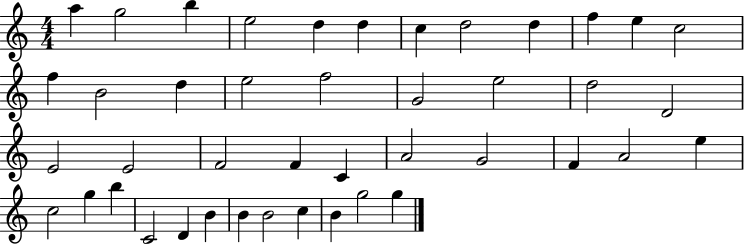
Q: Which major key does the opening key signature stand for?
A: C major